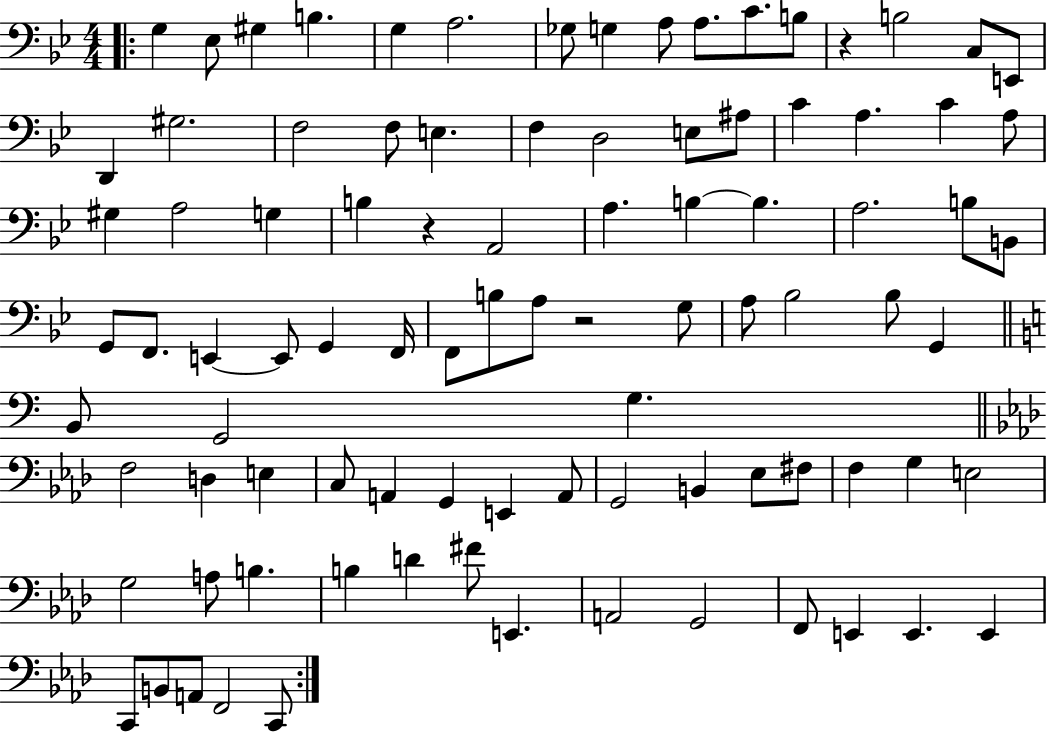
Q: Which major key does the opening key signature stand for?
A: Bb major